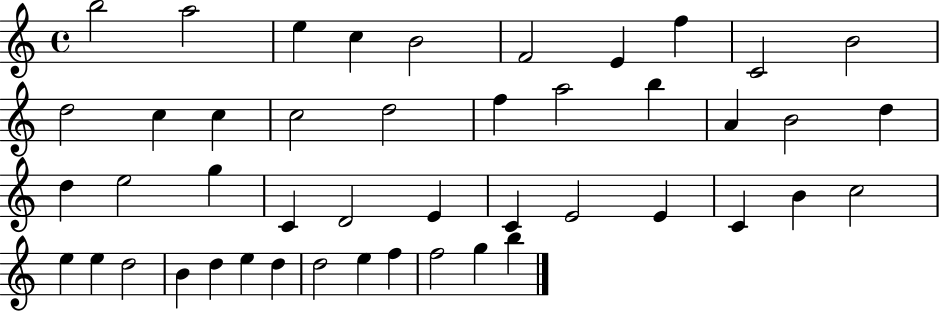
B5/h A5/h E5/q C5/q B4/h F4/h E4/q F5/q C4/h B4/h D5/h C5/q C5/q C5/h D5/h F5/q A5/h B5/q A4/q B4/h D5/q D5/q E5/h G5/q C4/q D4/h E4/q C4/q E4/h E4/q C4/q B4/q C5/h E5/q E5/q D5/h B4/q D5/q E5/q D5/q D5/h E5/q F5/q F5/h G5/q B5/q